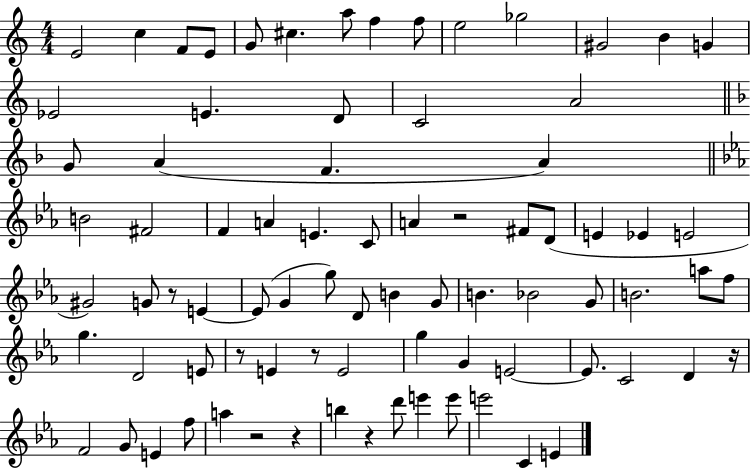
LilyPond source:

{
  \clef treble
  \numericTimeSignature
  \time 4/4
  \key c \major
  e'2 c''4 f'8 e'8 | g'8 cis''4. a''8 f''4 f''8 | e''2 ges''2 | gis'2 b'4 g'4 | \break ees'2 e'4. d'8 | c'2 a'2 | \bar "||" \break \key d \minor g'8 a'4( f'4. a'4) | \bar "||" \break \key ees \major b'2 fis'2 | f'4 a'4 e'4. c'8 | a'4 r2 fis'8 d'8( | e'4 ees'4 e'2 | \break gis'2) g'8 r8 e'4~ | e'8( g'4 g''8) d'8 b'4 g'8 | b'4. bes'2 g'8 | b'2. a''8 f''8 | \break g''4. d'2 e'8 | r8 e'4 r8 e'2 | g''4 g'4 e'2~ | e'8. c'2 d'4 r16 | \break f'2 g'8 e'4 f''8 | a''4 r2 r4 | b''4 r4 d'''8 e'''4 e'''8 | e'''2 c'4 e'4 | \break \bar "|."
}